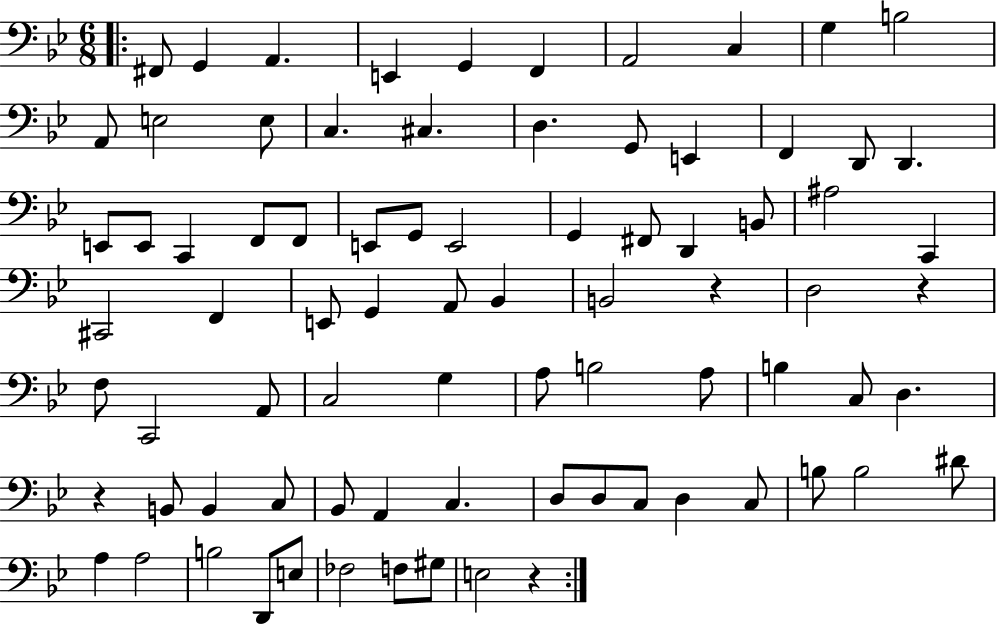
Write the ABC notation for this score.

X:1
T:
M:6/8
L:1/8
K:Bb clef=bass
|: ^F,, G,,2 A,,3 | =E,,2 G,,2 F,,2 | A,,4 C,2 | G,2 =B,4 |
A,, =E,4 =E, | C,3 ^C,3 | D,3 G,, =E,,2 | F,,2 D,, D,,3 |
=E,, =E,, C,,2 F,, F,, | =E,, G,, =E,,4 | G,,2 ^F,, D,,2 =B,, | ^A,4 C,,2 |
^C,,4 F,,2 | =E,, G,,2 A,, B,,2 | =B,,4 z2 | D,4 z2 |
F, C,,4 A,, | C,4 G,2 | A, =B,4 A, | =B,2 C, D,3 |
z2 =B,, =B,,2 C, | B,, A,,2 C,3 | D, D, C, D,2 C, | =B, =B,4 ^D |
A,2 A,4 | =B,4 D,, =E, | _F,4 =F, ^G, | =E,4 z2 :|